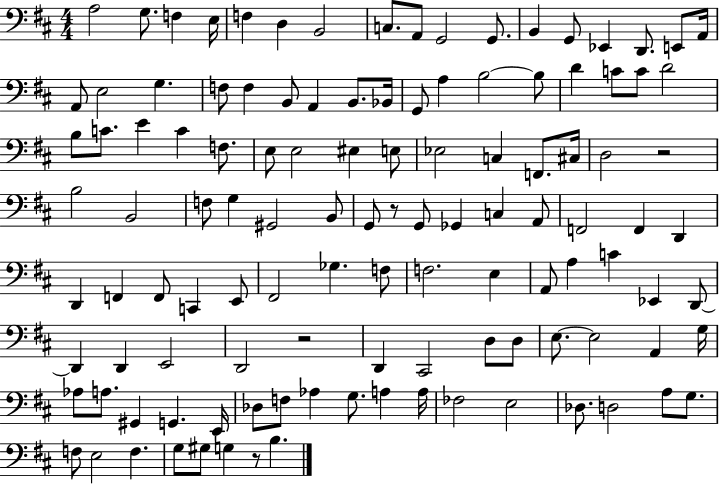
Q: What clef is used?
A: bass